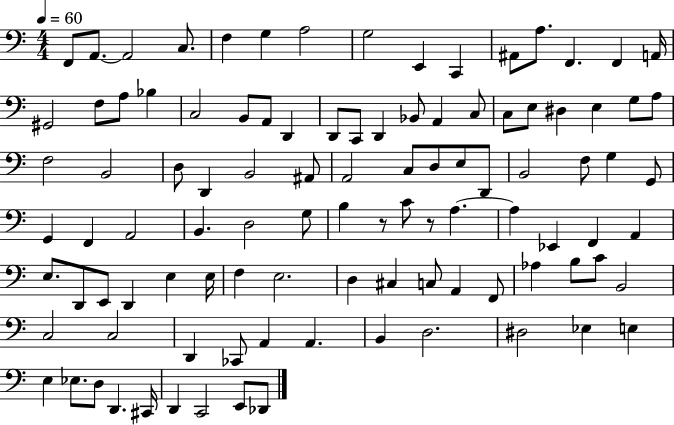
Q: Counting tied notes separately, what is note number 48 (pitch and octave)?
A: F3